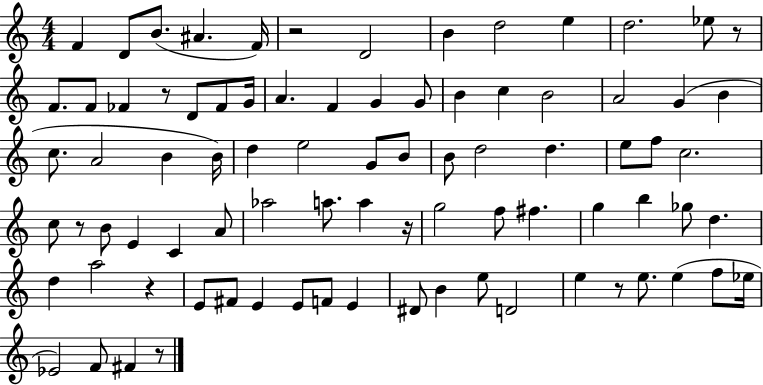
{
  \clef treble
  \numericTimeSignature
  \time 4/4
  \key c \major
  f'4 d'8 b'8.( ais'4. f'16) | r2 d'2 | b'4 d''2 e''4 | d''2. ees''8 r8 | \break f'8. f'8 fes'4 r8 d'8 fes'8 g'16 | a'4. f'4 g'4 g'8 | b'4 c''4 b'2 | a'2 g'4( b'4 | \break c''8. a'2 b'4 b'16) | d''4 e''2 g'8 b'8 | b'8 d''2 d''4. | e''8 f''8 c''2. | \break c''8 r8 b'8 e'4 c'4 a'8 | aes''2 a''8. a''4 r16 | g''2 f''8 fis''4. | g''4 b''4 ges''8 d''4. | \break d''4 a''2 r4 | e'8 fis'8 e'4 e'8 f'8 e'4 | dis'8 b'4 e''8 d'2 | e''4 r8 e''8. e''4( f''8 ees''16 | \break ees'2) f'8 fis'4 r8 | \bar "|."
}